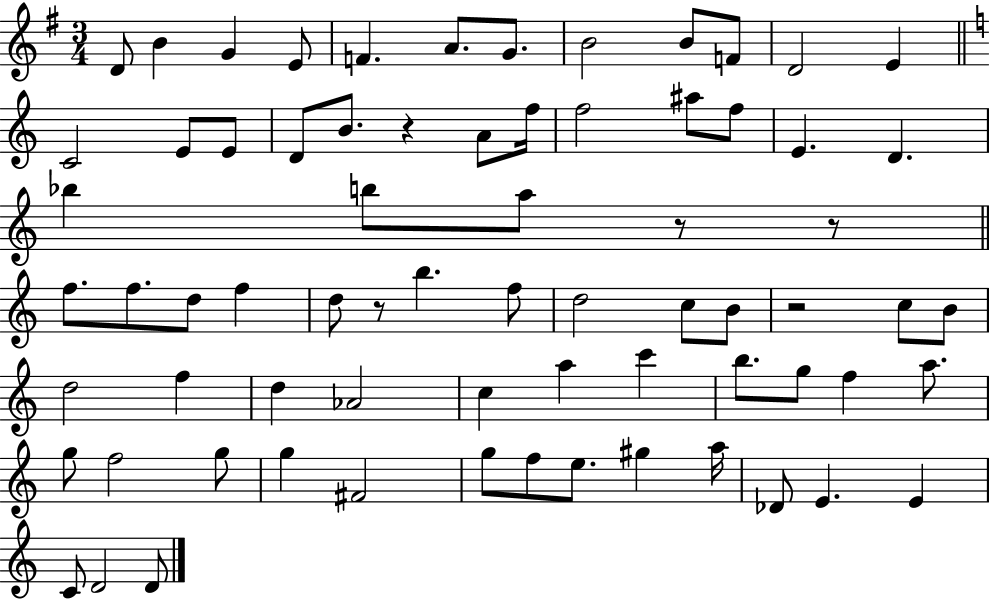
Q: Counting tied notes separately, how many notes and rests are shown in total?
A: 71